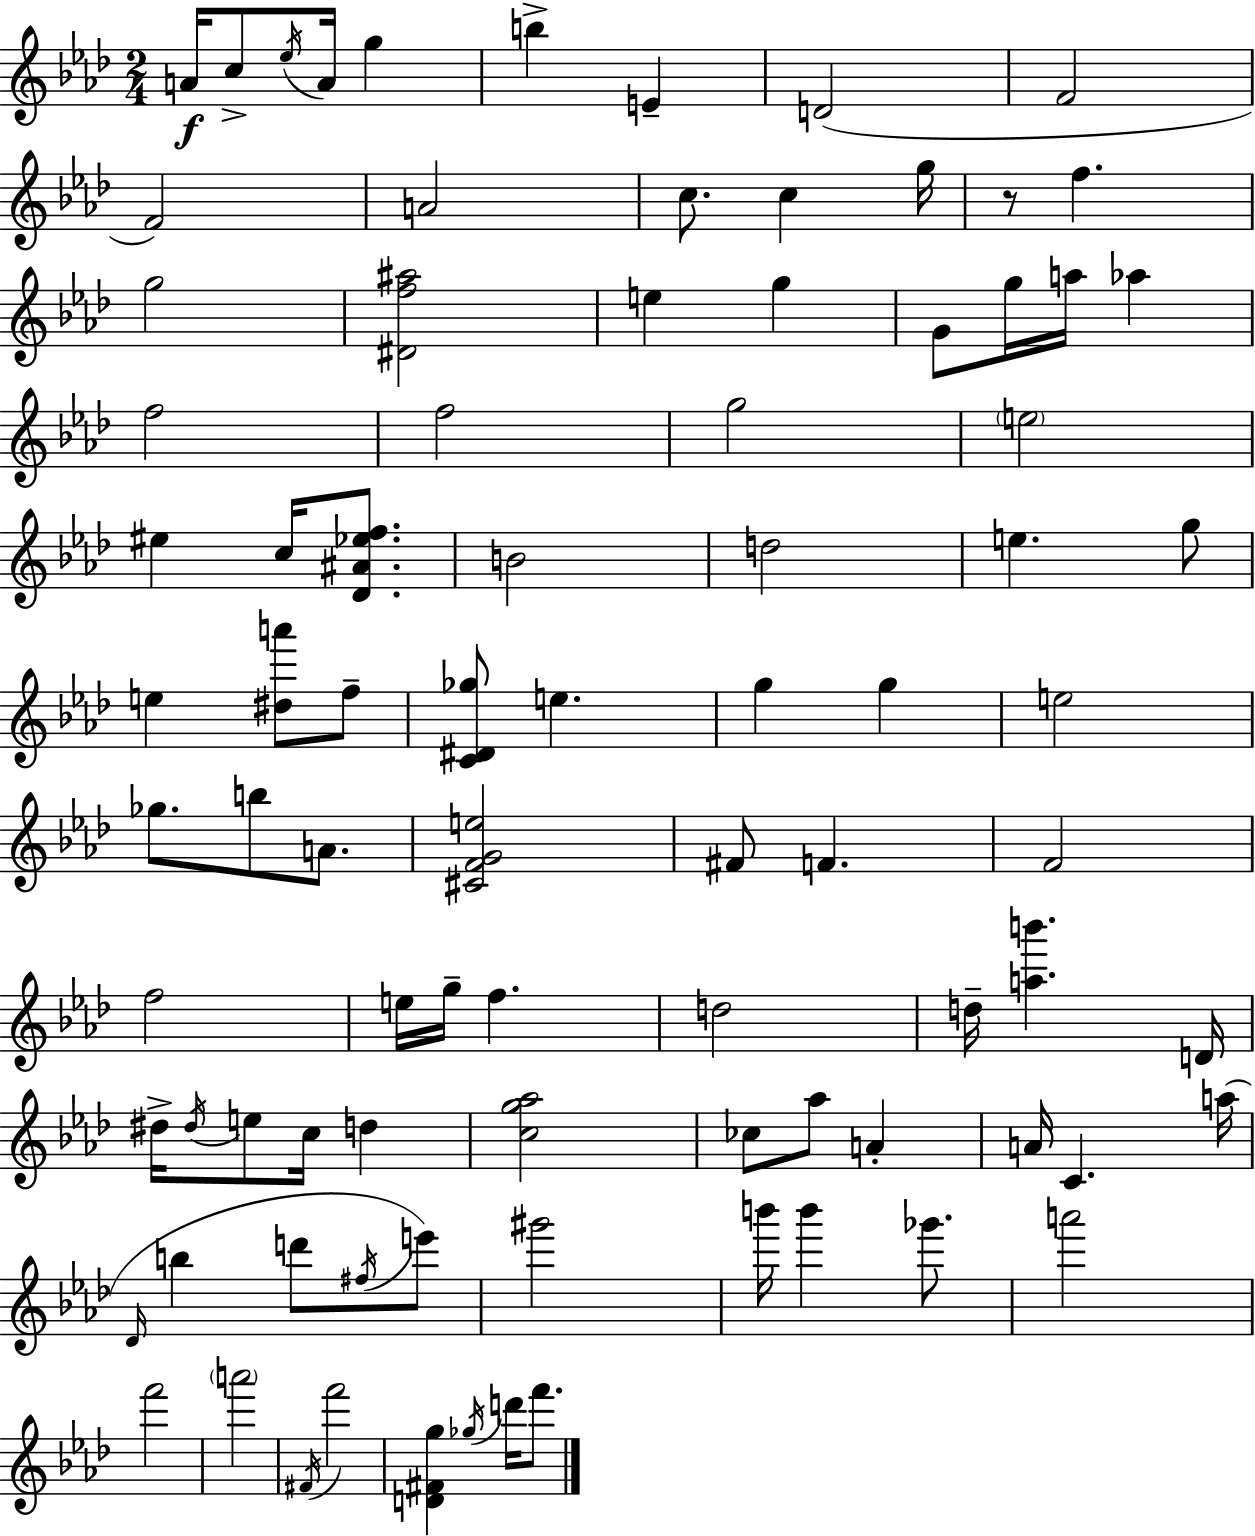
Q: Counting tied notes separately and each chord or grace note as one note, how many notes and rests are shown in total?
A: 88